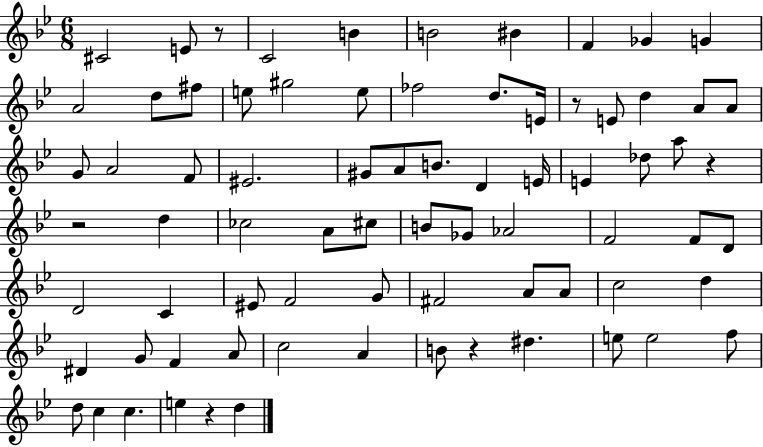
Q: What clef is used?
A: treble